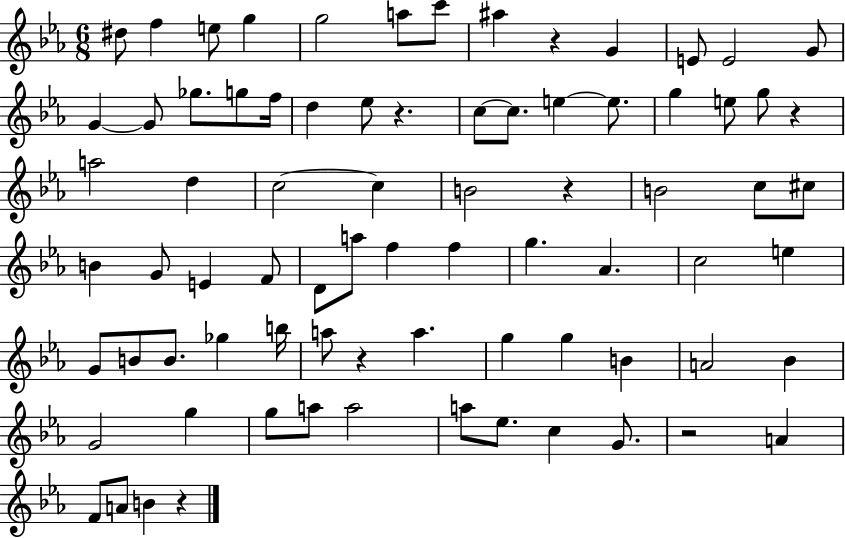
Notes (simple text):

D#5/e F5/q E5/e G5/q G5/h A5/e C6/e A#5/q R/q G4/q E4/e E4/h G4/e G4/q G4/e Gb5/e. G5/e F5/s D5/q Eb5/e R/q. C5/e C5/e. E5/q E5/e. G5/q E5/e G5/e R/q A5/h D5/q C5/h C5/q B4/h R/q B4/h C5/e C#5/e B4/q G4/e E4/q F4/e D4/e A5/e F5/q F5/q G5/q. Ab4/q. C5/h E5/q G4/e B4/e B4/e. Gb5/q B5/s A5/e R/q A5/q. G5/q G5/q B4/q A4/h Bb4/q G4/h G5/q G5/e A5/e A5/h A5/e Eb5/e. C5/q G4/e. R/h A4/q F4/e A4/e B4/q R/q